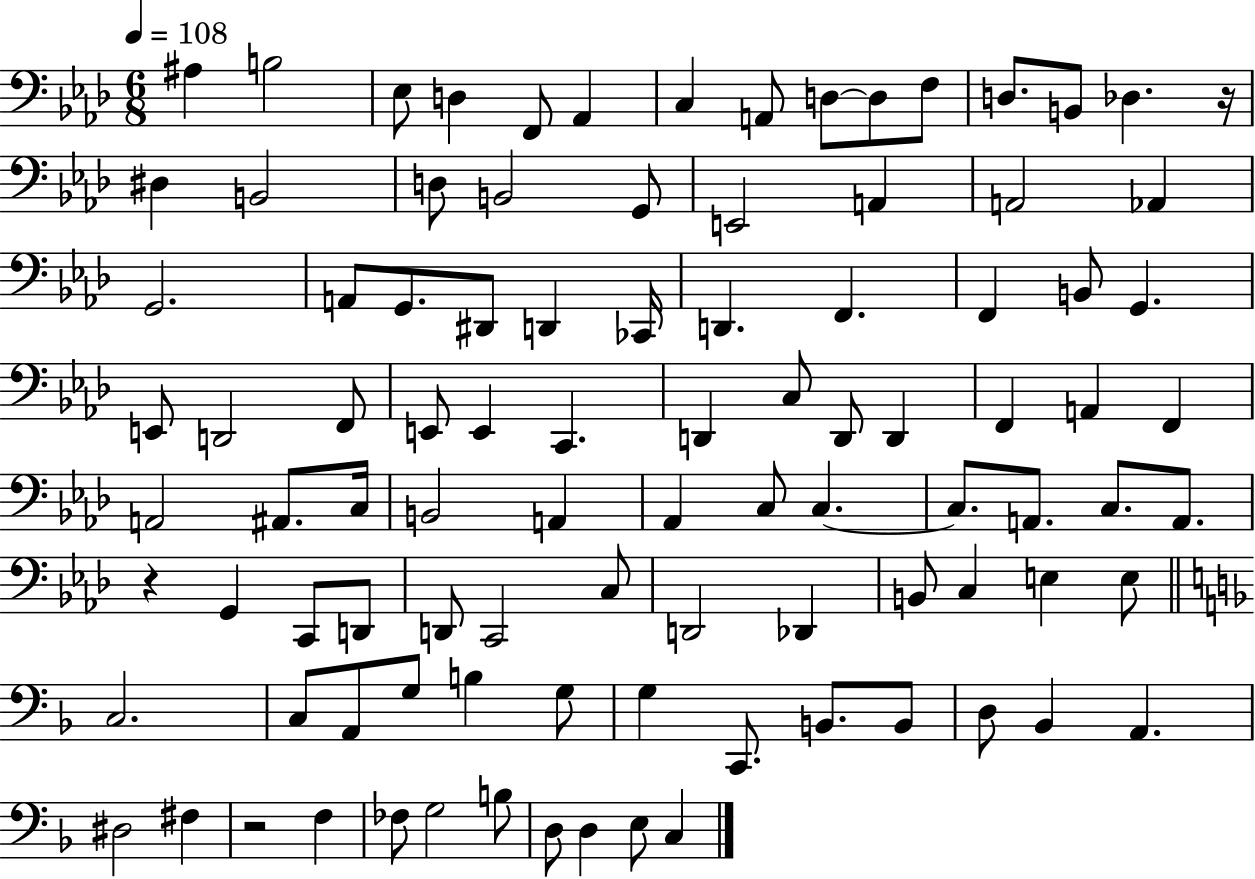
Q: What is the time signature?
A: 6/8